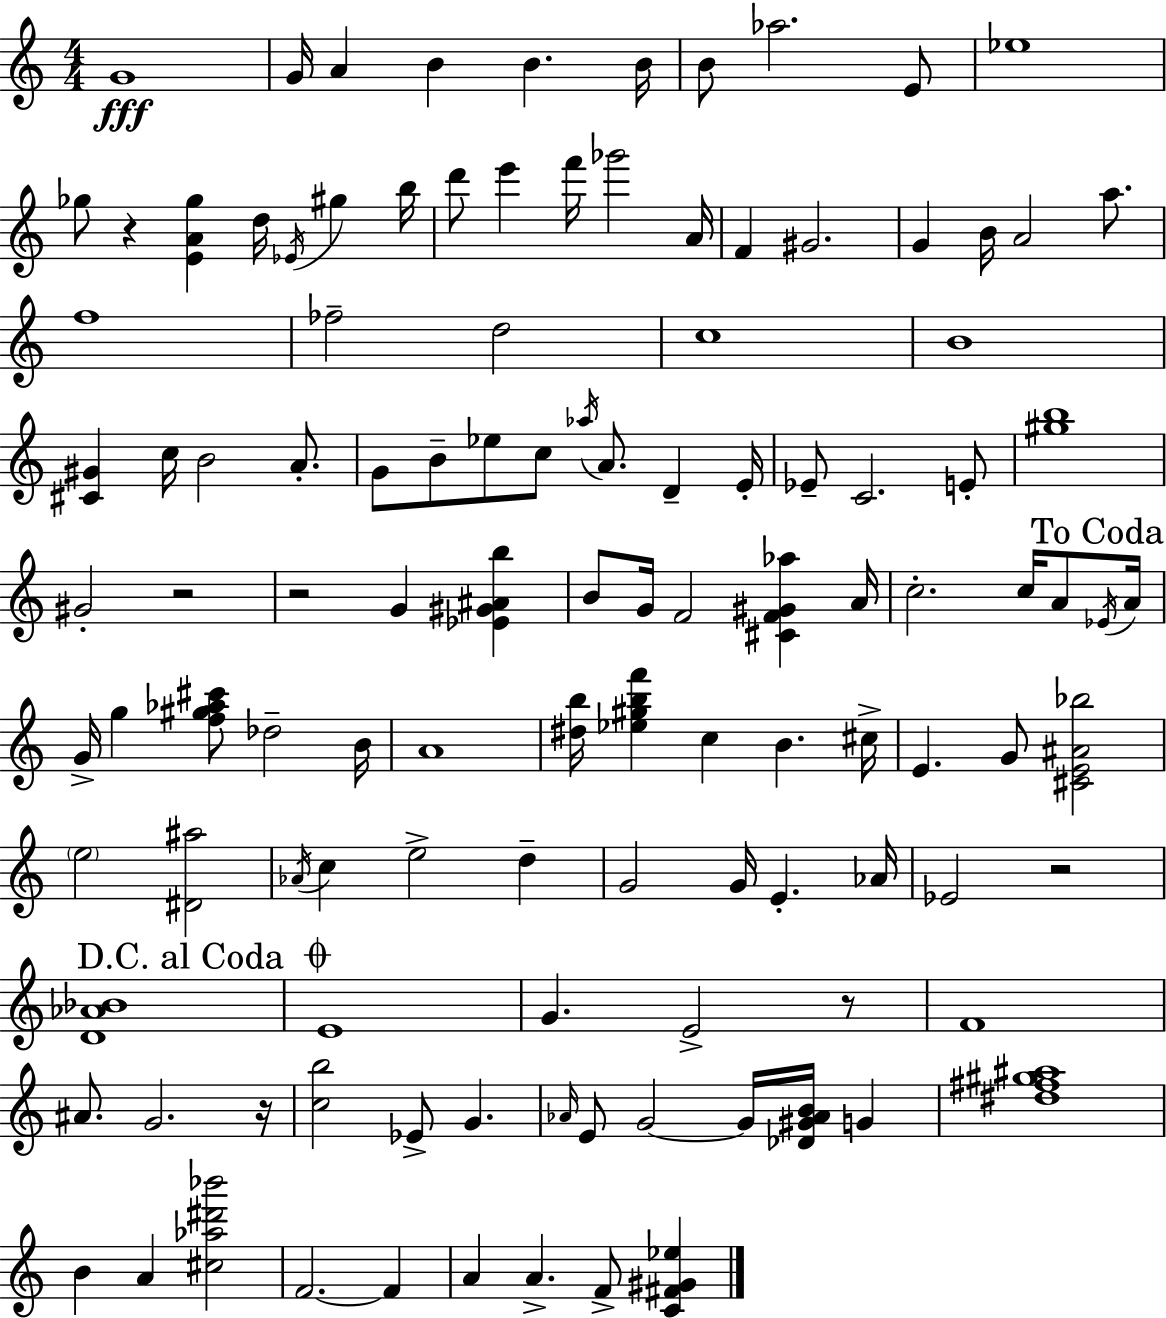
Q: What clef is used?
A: treble